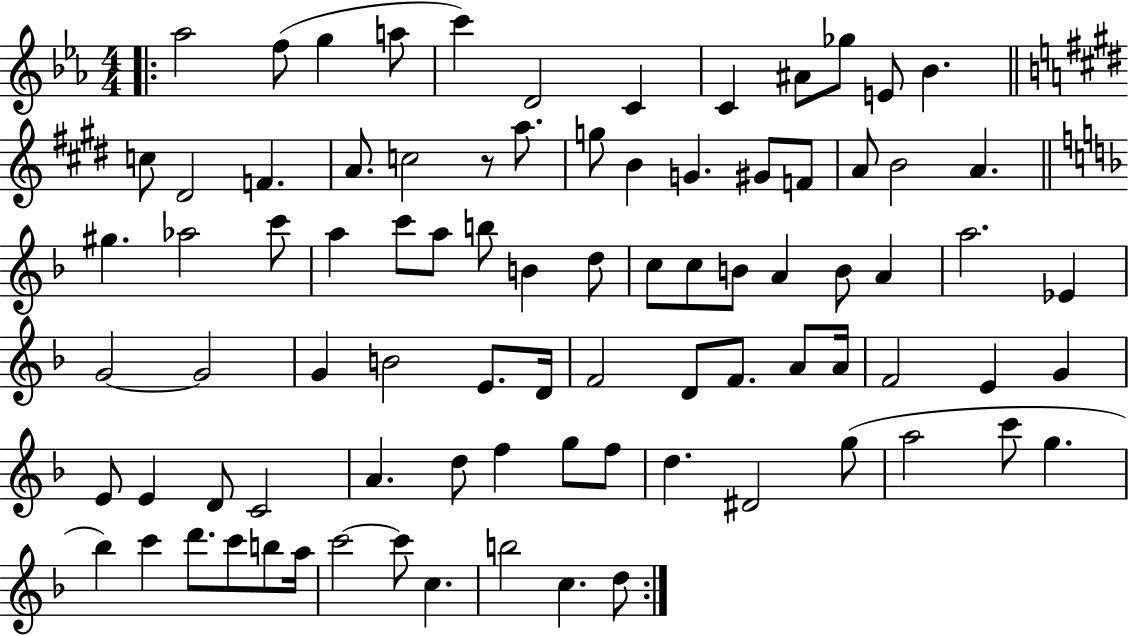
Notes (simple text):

Ab5/h F5/e G5/q A5/e C6/q D4/h C4/q C4/q A#4/e Gb5/e E4/e Bb4/q. C5/e D#4/h F4/q. A4/e. C5/h R/e A5/e. G5/e B4/q G4/q. G#4/e F4/e A4/e B4/h A4/q. G#5/q. Ab5/h C6/e A5/q C6/e A5/e B5/e B4/q D5/e C5/e C5/e B4/e A4/q B4/e A4/q A5/h. Eb4/q G4/h G4/h G4/q B4/h E4/e. D4/s F4/h D4/e F4/e. A4/e A4/s F4/h E4/q G4/q E4/e E4/q D4/e C4/h A4/q. D5/e F5/q G5/e F5/e D5/q. D#4/h G5/e A5/h C6/e G5/q. Bb5/q C6/q D6/e. C6/e B5/e A5/s C6/h C6/e C5/q. B5/h C5/q. D5/e